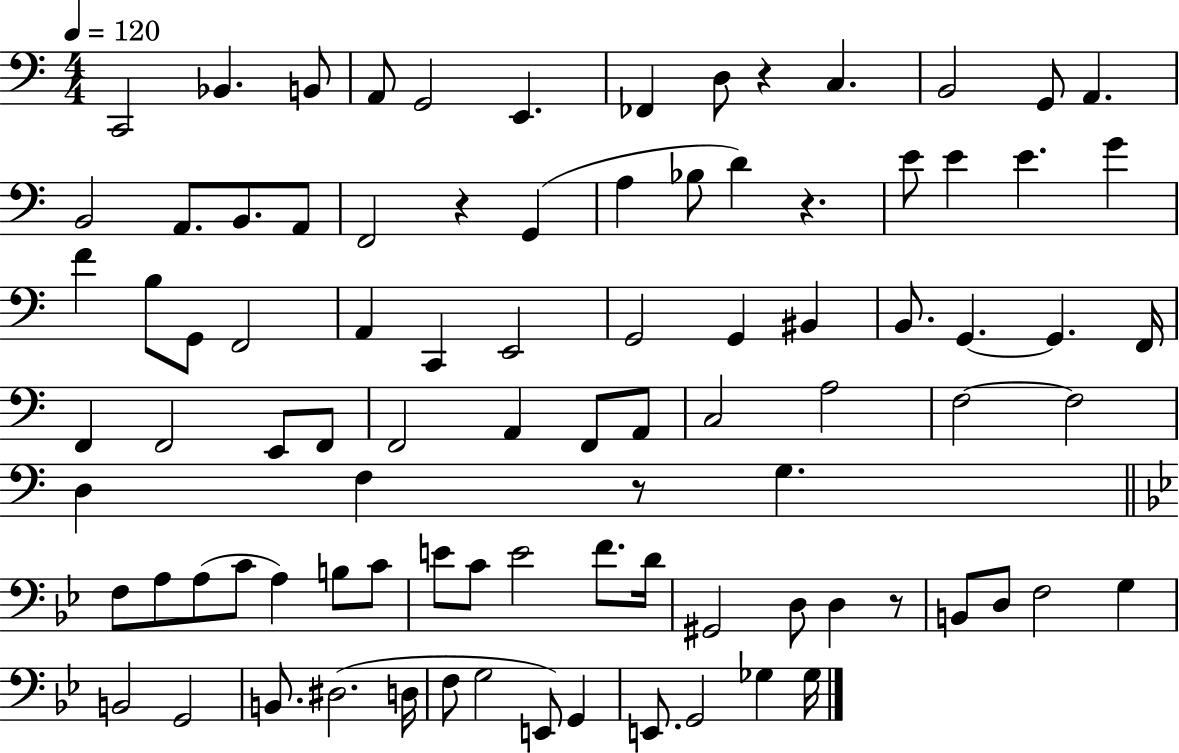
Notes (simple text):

C2/h Bb2/q. B2/e A2/e G2/h E2/q. Fb2/q D3/e R/q C3/q. B2/h G2/e A2/q. B2/h A2/e. B2/e. A2/e F2/h R/q G2/q A3/q Bb3/e D4/q R/q. E4/e E4/q E4/q. G4/q F4/q B3/e G2/e F2/h A2/q C2/q E2/h G2/h G2/q B#2/q B2/e. G2/q. G2/q. F2/s F2/q F2/h E2/e F2/e F2/h A2/q F2/e A2/e C3/h A3/h F3/h F3/h D3/q F3/q R/e G3/q. F3/e A3/e A3/e C4/e A3/q B3/e C4/e E4/e C4/e E4/h F4/e. D4/s G#2/h D3/e D3/q R/e B2/e D3/e F3/h G3/q B2/h G2/h B2/e. D#3/h. D3/s F3/e G3/h E2/e G2/q E2/e. G2/h Gb3/q Gb3/s